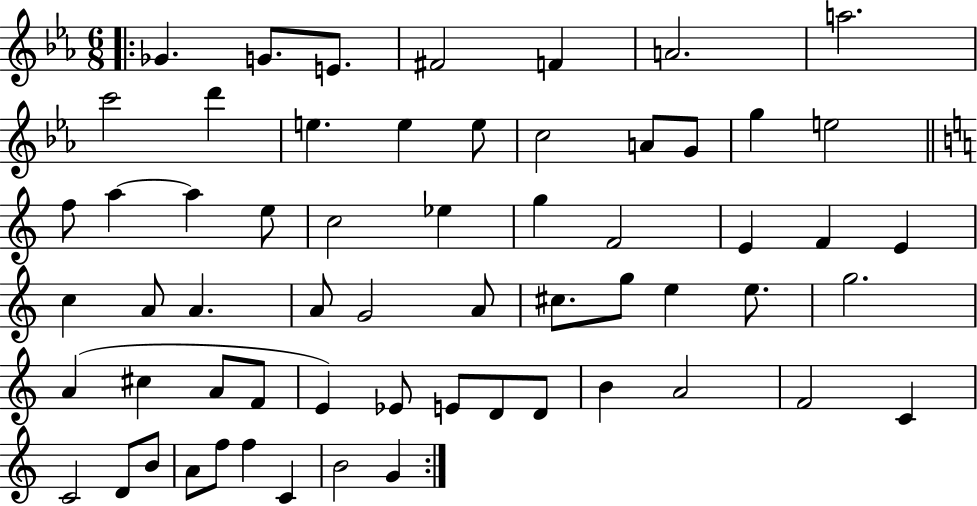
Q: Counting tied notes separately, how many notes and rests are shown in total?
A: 61